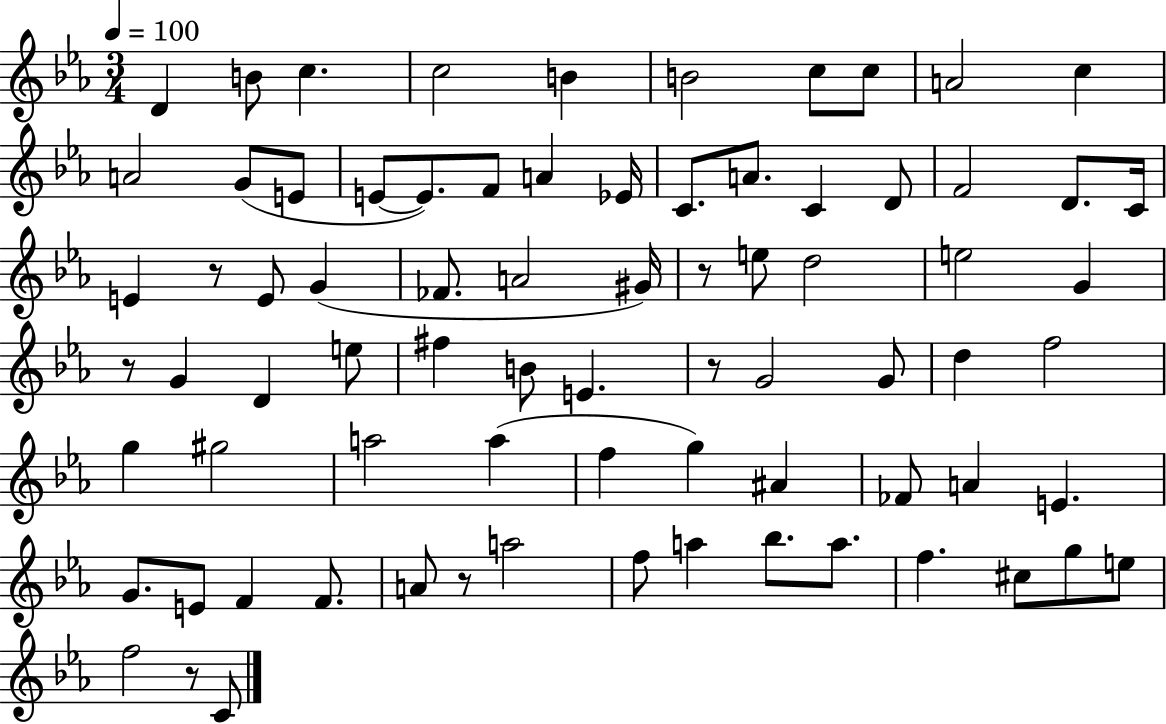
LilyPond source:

{
  \clef treble
  \numericTimeSignature
  \time 3/4
  \key ees \major
  \tempo 4 = 100
  d'4 b'8 c''4. | c''2 b'4 | b'2 c''8 c''8 | a'2 c''4 | \break a'2 g'8( e'8 | e'8~ e'8.) f'8 a'4 ees'16 | c'8. a'8. c'4 d'8 | f'2 d'8. c'16 | \break e'4 r8 e'8 g'4( | fes'8. a'2 gis'16) | r8 e''8 d''2 | e''2 g'4 | \break r8 g'4 d'4 e''8 | fis''4 b'8 e'4. | r8 g'2 g'8 | d''4 f''2 | \break g''4 gis''2 | a''2 a''4( | f''4 g''4) ais'4 | fes'8 a'4 e'4. | \break g'8. e'8 f'4 f'8. | a'8 r8 a''2 | f''8 a''4 bes''8. a''8. | f''4. cis''8 g''8 e''8 | \break f''2 r8 c'8 | \bar "|."
}